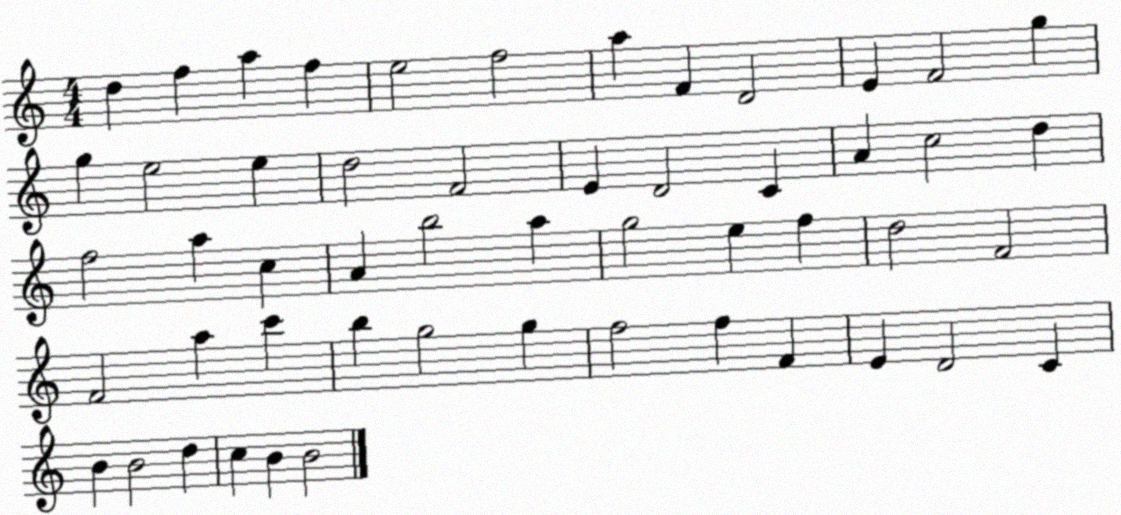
X:1
T:
M:4/4
L:1/8
K:C
d2 f2 a2 f2 | e4 f4 | a2 F2 D4 | E2 F4 g2 |
g2 e4 e2 | d4 F4 | E2 D4 C2 | A2 c4 d2 |
f4 a2 c2 | A2 b4 a2 | g4 e2 f2 | d4 F4 |
F4 a2 c'2 | b2 g4 g2 | f4 f2 F2 | E2 D4 C2 |
B2 B4 d2 | c2 B2 B4 |]